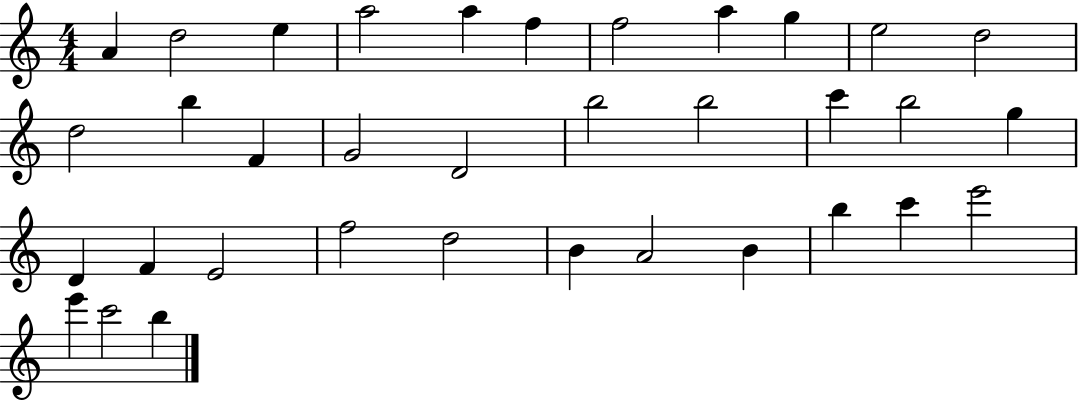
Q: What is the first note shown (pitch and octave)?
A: A4